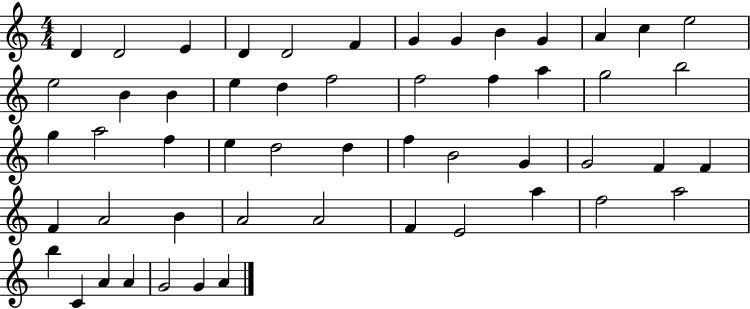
X:1
T:
M:4/4
L:1/8
K:C
D2 D4 E2 | D2 D4 F2 | G2 G2 B2 G2 | A2 c2 e4 |
e4 B2 B2 | e2 d2 f4 | f4 f2 a2 | g4 b4 |
g2 a4 f2 | e2 d4 d2 | f2 B4 G2 | G4 F2 F2 |
F2 A4 B2 | A4 A4 | F2 E4 a2 | f4 a4 |
b2 C2 A2 A2 | G4 G2 A2 |]